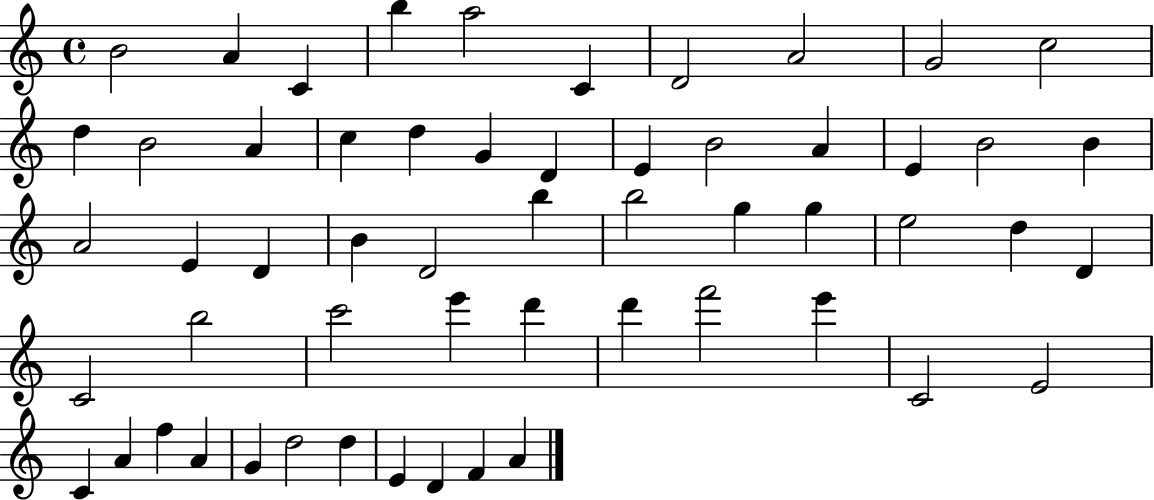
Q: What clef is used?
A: treble